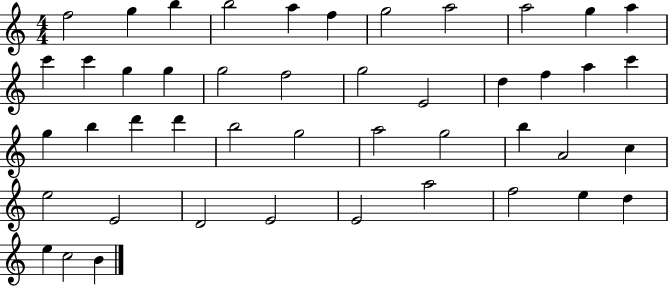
{
  \clef treble
  \numericTimeSignature
  \time 4/4
  \key c \major
  f''2 g''4 b''4 | b''2 a''4 f''4 | g''2 a''2 | a''2 g''4 a''4 | \break c'''4 c'''4 g''4 g''4 | g''2 f''2 | g''2 e'2 | d''4 f''4 a''4 c'''4 | \break g''4 b''4 d'''4 d'''4 | b''2 g''2 | a''2 g''2 | b''4 a'2 c''4 | \break e''2 e'2 | d'2 e'2 | e'2 a''2 | f''2 e''4 d''4 | \break e''4 c''2 b'4 | \bar "|."
}